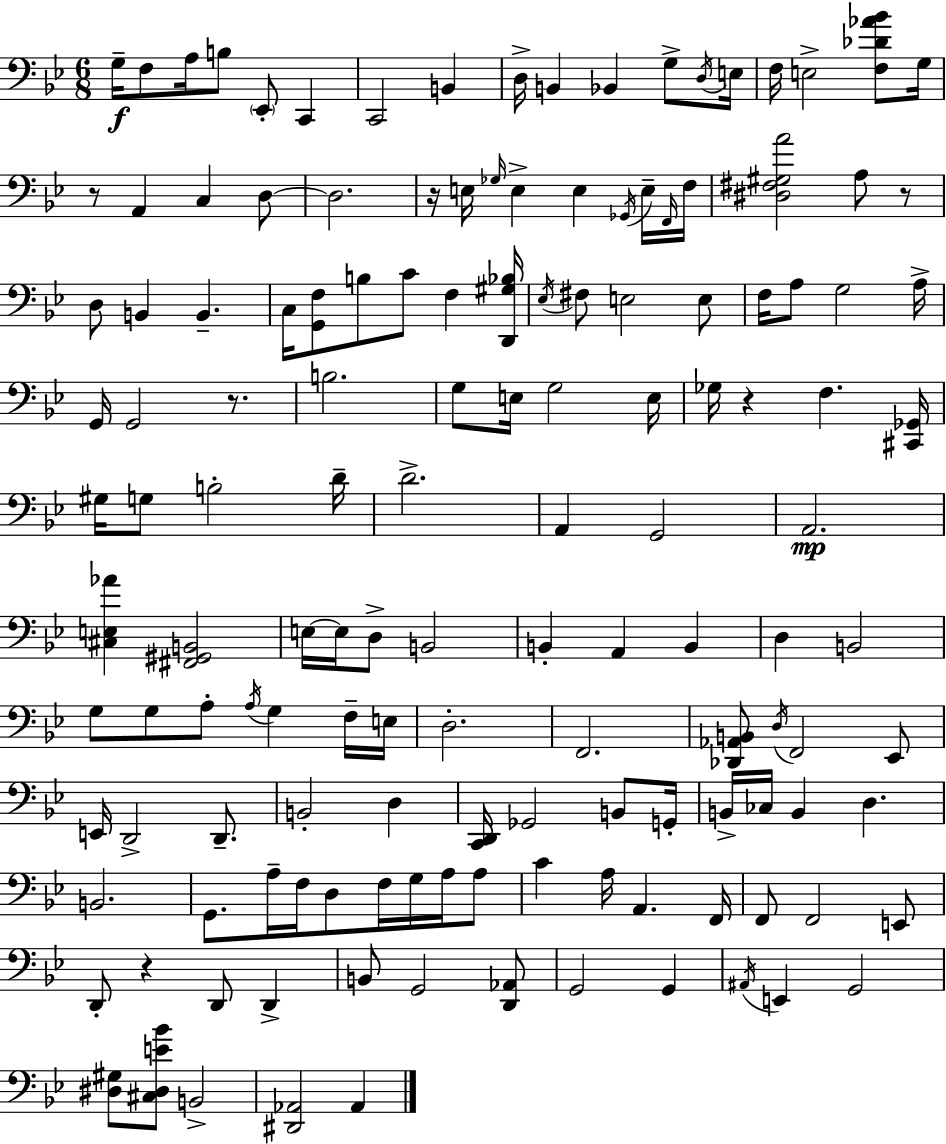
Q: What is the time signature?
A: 6/8